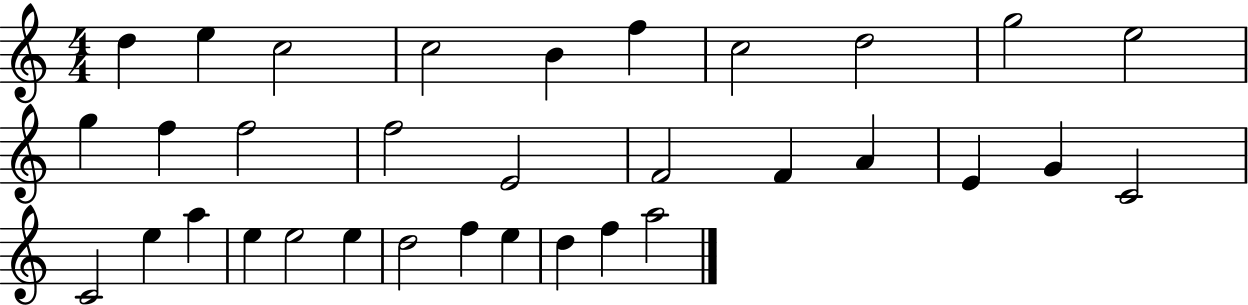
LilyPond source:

{
  \clef treble
  \numericTimeSignature
  \time 4/4
  \key c \major
  d''4 e''4 c''2 | c''2 b'4 f''4 | c''2 d''2 | g''2 e''2 | \break g''4 f''4 f''2 | f''2 e'2 | f'2 f'4 a'4 | e'4 g'4 c'2 | \break c'2 e''4 a''4 | e''4 e''2 e''4 | d''2 f''4 e''4 | d''4 f''4 a''2 | \break \bar "|."
}